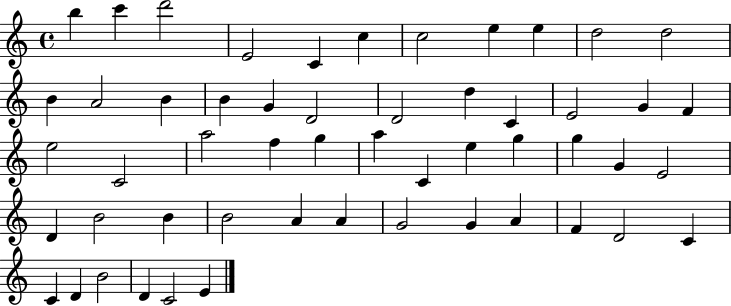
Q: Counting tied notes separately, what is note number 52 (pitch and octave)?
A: C4